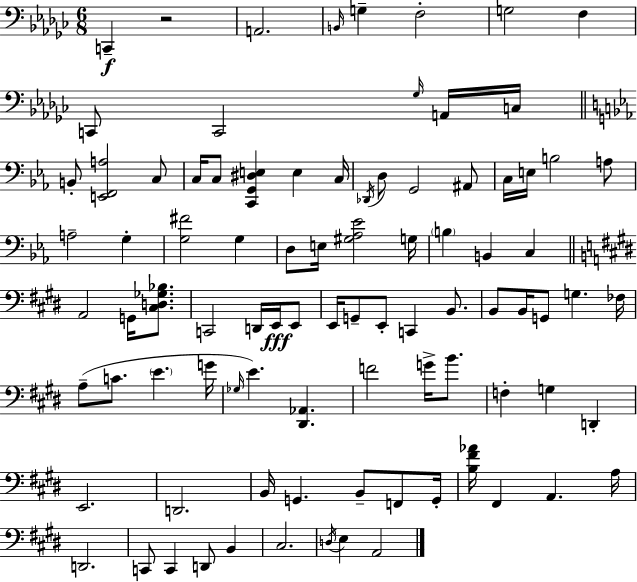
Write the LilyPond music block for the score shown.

{
  \clef bass
  \numericTimeSignature
  \time 6/8
  \key ees \minor
  c,4--\f r2 | a,2. | \grace { b,16 } g4-- f2-. | g2 f4 | \break c,8 c,2 \grace { ges16 } a,16 c16 | \bar "||" \break \key ees \major b,8-. <e, f, a>2 c8 | c16 c8 <c, g, dis e>4 e4 c16 | \acciaccatura { des,16 } d8 g,2 ais,8 | c16 e16 b2 a8 | \break a2-- g4-. | <g fis'>2 g4 | d8 e16 <gis aes ees'>2 g16 | \parenthesize b4 b,4 c4 | \break \bar "||" \break \key e \major a,2 g,16 <cis d ges bes>8. | c,2 d,16 e,16\fff e,8 | e,16 g,8-- e,8-. c,4 b,8. | b,8 b,16 g,8 g4. fes16 | \break a8--( c'8. \parenthesize e'4. g'16 | \grace { ges16 }) e'4. <dis, aes,>4. | f'2 g'16-> b'8. | f4-. g4 d,4-. | \break e,2. | d,2. | b,16 g,4. b,8-- f,8 g,16-. | <b fis' aes'>16 fis,4 a,4. a16 | \break d,2. | c,8 c,4 d,8 b,4 | cis2. | \acciaccatura { d16 } e4 a,2 | \break \bar "|."
}